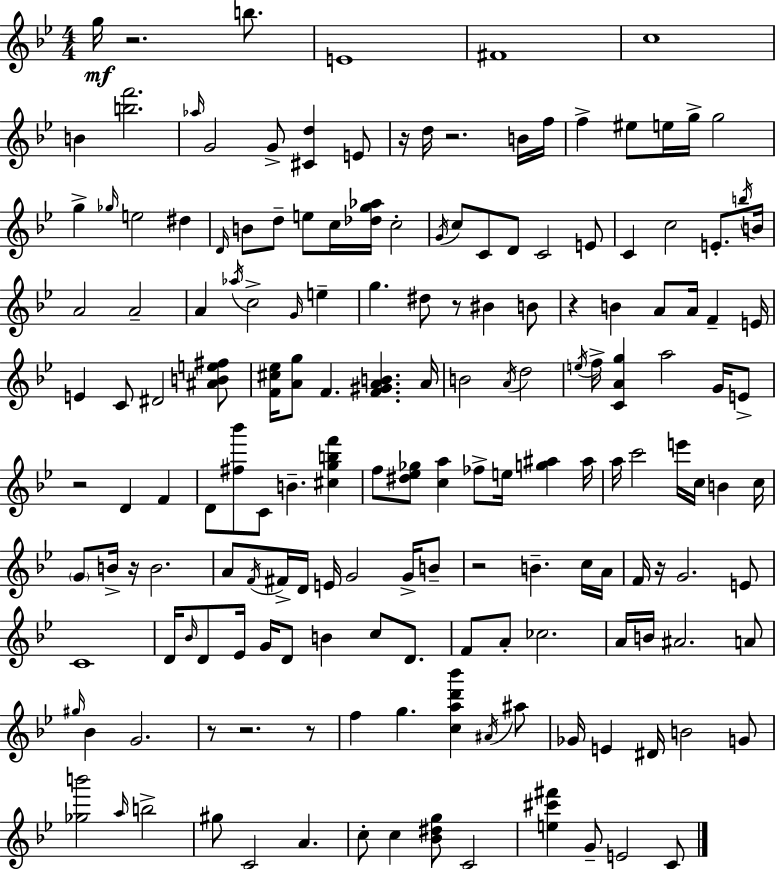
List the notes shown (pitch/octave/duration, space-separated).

G5/s R/h. B5/e. E4/w F#4/w C5/w B4/q [B5,F6]/h. {Ab5/s} G4/h G4/e [C#4,D5]/q E4/e R/s D5/s R/h. B4/s F5/s F5/q E#5/e E5/s G5/s G5/h G5/q {Gb5/s} E5/h D#5/q {D4/s} B4/e D5/e E5/e C5/s [Db5,G5,Ab5]/s C5/h {G4/s} C5/e C4/e D4/e C4/h E4/e C4/q C5/h E4/e. {B5/s} B4/s A4/h A4/h A4/q {Ab5/s} C5/h {G4/s} E5/q G5/q. D#5/e R/e B#4/q B4/e R/q B4/q A4/e A4/s F4/q E4/s E4/q C4/e D#4/h [A#4,B4,E5,F#5]/e [F4,C#5,Eb5]/s [A4,G5]/e F4/q. [F4,G#4,A4,B4]/q. A4/s B4/h {A4/s} D5/h {E5/s} F5/s [C4,A4,G5]/q A5/h G4/s E4/e R/h D4/q F4/q D4/e [F#5,Bb6]/e C4/e B4/q. [C#5,G5,B5,F6]/q F5/e [D#5,Eb5,Gb5]/e [C5,A5]/q Fb5/e E5/s [G5,A#5]/q A#5/s A5/s C6/h E6/s C5/s B4/q C5/s G4/e B4/s R/s B4/h. A4/e {F4/s} F#4/s D4/s E4/s G4/h G4/s B4/e R/h B4/q. C5/s A4/s F4/s R/s G4/h. E4/e C4/w D4/s {Bb4/s} D4/e Eb4/s G4/s D4/e B4/q C5/e D4/e. F4/e A4/e Cb5/h. A4/s B4/s A#4/h. A4/e {G#5/s} Bb4/q G4/h. R/e R/h. R/e F5/q G5/q. [C5,A5,D6,Bb6]/q {A#4/s} A#5/e Gb4/s E4/q D#4/s B4/h G4/e [Gb5,B6]/h {A5/s} B5/h G#5/e C4/h A4/q. C5/e C5/q [Bb4,D#5,G5]/e C4/h [E5,C#6,F#6]/q G4/e E4/h C4/e